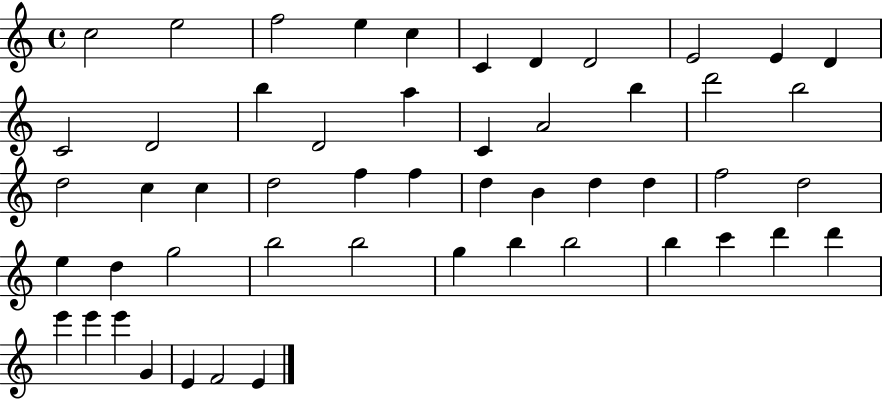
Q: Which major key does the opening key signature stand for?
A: C major